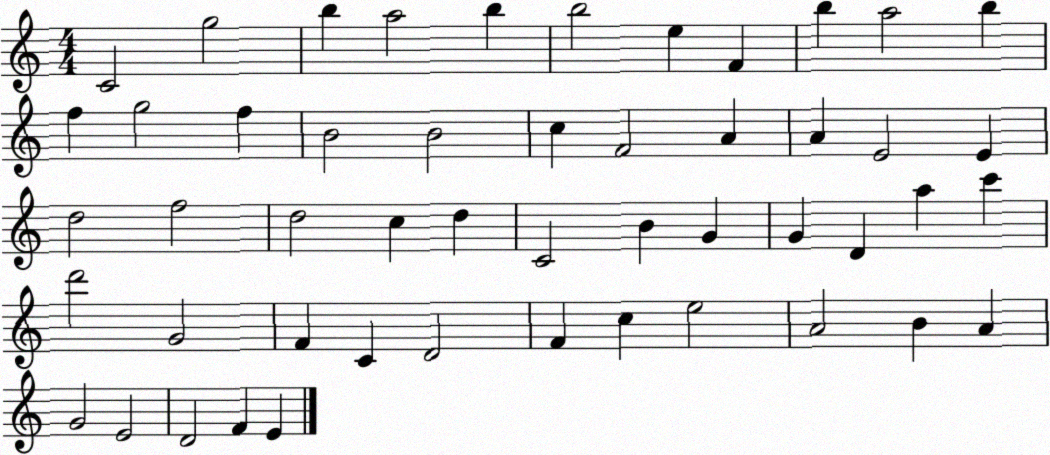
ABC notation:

X:1
T:
M:4/4
L:1/8
K:C
C4 g4 | b2 a4 b2 | b4 e2 F2 | b2 a4 b2 |
f2 g4 f2 | B4 B4 | c2 F4 A2 | A2 E4 E2 |
d4 f4 | d4 c2 d2 | C4 B2 G2 | G2 D2 a2 c'2 |
d'4 G4 | F2 C2 D4 | F2 c2 e4 | A4 B2 A2 |
G4 E4 | D4 F2 E2 |]